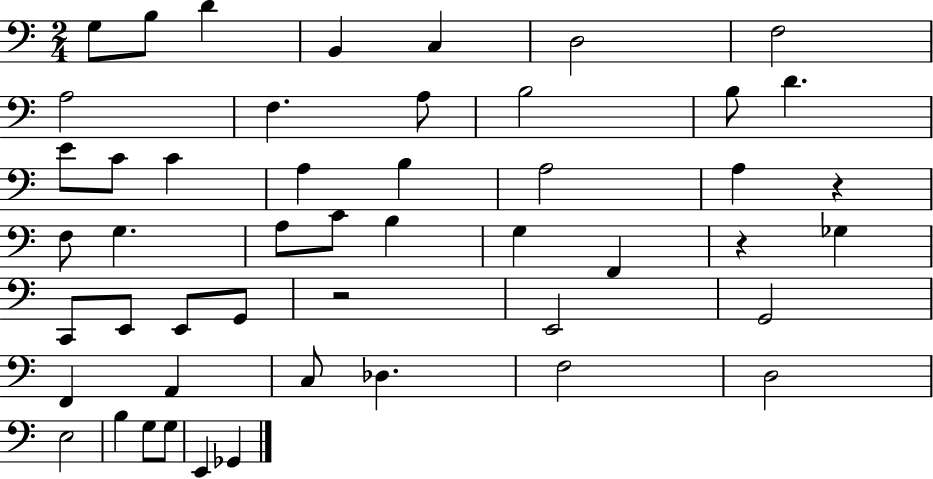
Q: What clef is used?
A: bass